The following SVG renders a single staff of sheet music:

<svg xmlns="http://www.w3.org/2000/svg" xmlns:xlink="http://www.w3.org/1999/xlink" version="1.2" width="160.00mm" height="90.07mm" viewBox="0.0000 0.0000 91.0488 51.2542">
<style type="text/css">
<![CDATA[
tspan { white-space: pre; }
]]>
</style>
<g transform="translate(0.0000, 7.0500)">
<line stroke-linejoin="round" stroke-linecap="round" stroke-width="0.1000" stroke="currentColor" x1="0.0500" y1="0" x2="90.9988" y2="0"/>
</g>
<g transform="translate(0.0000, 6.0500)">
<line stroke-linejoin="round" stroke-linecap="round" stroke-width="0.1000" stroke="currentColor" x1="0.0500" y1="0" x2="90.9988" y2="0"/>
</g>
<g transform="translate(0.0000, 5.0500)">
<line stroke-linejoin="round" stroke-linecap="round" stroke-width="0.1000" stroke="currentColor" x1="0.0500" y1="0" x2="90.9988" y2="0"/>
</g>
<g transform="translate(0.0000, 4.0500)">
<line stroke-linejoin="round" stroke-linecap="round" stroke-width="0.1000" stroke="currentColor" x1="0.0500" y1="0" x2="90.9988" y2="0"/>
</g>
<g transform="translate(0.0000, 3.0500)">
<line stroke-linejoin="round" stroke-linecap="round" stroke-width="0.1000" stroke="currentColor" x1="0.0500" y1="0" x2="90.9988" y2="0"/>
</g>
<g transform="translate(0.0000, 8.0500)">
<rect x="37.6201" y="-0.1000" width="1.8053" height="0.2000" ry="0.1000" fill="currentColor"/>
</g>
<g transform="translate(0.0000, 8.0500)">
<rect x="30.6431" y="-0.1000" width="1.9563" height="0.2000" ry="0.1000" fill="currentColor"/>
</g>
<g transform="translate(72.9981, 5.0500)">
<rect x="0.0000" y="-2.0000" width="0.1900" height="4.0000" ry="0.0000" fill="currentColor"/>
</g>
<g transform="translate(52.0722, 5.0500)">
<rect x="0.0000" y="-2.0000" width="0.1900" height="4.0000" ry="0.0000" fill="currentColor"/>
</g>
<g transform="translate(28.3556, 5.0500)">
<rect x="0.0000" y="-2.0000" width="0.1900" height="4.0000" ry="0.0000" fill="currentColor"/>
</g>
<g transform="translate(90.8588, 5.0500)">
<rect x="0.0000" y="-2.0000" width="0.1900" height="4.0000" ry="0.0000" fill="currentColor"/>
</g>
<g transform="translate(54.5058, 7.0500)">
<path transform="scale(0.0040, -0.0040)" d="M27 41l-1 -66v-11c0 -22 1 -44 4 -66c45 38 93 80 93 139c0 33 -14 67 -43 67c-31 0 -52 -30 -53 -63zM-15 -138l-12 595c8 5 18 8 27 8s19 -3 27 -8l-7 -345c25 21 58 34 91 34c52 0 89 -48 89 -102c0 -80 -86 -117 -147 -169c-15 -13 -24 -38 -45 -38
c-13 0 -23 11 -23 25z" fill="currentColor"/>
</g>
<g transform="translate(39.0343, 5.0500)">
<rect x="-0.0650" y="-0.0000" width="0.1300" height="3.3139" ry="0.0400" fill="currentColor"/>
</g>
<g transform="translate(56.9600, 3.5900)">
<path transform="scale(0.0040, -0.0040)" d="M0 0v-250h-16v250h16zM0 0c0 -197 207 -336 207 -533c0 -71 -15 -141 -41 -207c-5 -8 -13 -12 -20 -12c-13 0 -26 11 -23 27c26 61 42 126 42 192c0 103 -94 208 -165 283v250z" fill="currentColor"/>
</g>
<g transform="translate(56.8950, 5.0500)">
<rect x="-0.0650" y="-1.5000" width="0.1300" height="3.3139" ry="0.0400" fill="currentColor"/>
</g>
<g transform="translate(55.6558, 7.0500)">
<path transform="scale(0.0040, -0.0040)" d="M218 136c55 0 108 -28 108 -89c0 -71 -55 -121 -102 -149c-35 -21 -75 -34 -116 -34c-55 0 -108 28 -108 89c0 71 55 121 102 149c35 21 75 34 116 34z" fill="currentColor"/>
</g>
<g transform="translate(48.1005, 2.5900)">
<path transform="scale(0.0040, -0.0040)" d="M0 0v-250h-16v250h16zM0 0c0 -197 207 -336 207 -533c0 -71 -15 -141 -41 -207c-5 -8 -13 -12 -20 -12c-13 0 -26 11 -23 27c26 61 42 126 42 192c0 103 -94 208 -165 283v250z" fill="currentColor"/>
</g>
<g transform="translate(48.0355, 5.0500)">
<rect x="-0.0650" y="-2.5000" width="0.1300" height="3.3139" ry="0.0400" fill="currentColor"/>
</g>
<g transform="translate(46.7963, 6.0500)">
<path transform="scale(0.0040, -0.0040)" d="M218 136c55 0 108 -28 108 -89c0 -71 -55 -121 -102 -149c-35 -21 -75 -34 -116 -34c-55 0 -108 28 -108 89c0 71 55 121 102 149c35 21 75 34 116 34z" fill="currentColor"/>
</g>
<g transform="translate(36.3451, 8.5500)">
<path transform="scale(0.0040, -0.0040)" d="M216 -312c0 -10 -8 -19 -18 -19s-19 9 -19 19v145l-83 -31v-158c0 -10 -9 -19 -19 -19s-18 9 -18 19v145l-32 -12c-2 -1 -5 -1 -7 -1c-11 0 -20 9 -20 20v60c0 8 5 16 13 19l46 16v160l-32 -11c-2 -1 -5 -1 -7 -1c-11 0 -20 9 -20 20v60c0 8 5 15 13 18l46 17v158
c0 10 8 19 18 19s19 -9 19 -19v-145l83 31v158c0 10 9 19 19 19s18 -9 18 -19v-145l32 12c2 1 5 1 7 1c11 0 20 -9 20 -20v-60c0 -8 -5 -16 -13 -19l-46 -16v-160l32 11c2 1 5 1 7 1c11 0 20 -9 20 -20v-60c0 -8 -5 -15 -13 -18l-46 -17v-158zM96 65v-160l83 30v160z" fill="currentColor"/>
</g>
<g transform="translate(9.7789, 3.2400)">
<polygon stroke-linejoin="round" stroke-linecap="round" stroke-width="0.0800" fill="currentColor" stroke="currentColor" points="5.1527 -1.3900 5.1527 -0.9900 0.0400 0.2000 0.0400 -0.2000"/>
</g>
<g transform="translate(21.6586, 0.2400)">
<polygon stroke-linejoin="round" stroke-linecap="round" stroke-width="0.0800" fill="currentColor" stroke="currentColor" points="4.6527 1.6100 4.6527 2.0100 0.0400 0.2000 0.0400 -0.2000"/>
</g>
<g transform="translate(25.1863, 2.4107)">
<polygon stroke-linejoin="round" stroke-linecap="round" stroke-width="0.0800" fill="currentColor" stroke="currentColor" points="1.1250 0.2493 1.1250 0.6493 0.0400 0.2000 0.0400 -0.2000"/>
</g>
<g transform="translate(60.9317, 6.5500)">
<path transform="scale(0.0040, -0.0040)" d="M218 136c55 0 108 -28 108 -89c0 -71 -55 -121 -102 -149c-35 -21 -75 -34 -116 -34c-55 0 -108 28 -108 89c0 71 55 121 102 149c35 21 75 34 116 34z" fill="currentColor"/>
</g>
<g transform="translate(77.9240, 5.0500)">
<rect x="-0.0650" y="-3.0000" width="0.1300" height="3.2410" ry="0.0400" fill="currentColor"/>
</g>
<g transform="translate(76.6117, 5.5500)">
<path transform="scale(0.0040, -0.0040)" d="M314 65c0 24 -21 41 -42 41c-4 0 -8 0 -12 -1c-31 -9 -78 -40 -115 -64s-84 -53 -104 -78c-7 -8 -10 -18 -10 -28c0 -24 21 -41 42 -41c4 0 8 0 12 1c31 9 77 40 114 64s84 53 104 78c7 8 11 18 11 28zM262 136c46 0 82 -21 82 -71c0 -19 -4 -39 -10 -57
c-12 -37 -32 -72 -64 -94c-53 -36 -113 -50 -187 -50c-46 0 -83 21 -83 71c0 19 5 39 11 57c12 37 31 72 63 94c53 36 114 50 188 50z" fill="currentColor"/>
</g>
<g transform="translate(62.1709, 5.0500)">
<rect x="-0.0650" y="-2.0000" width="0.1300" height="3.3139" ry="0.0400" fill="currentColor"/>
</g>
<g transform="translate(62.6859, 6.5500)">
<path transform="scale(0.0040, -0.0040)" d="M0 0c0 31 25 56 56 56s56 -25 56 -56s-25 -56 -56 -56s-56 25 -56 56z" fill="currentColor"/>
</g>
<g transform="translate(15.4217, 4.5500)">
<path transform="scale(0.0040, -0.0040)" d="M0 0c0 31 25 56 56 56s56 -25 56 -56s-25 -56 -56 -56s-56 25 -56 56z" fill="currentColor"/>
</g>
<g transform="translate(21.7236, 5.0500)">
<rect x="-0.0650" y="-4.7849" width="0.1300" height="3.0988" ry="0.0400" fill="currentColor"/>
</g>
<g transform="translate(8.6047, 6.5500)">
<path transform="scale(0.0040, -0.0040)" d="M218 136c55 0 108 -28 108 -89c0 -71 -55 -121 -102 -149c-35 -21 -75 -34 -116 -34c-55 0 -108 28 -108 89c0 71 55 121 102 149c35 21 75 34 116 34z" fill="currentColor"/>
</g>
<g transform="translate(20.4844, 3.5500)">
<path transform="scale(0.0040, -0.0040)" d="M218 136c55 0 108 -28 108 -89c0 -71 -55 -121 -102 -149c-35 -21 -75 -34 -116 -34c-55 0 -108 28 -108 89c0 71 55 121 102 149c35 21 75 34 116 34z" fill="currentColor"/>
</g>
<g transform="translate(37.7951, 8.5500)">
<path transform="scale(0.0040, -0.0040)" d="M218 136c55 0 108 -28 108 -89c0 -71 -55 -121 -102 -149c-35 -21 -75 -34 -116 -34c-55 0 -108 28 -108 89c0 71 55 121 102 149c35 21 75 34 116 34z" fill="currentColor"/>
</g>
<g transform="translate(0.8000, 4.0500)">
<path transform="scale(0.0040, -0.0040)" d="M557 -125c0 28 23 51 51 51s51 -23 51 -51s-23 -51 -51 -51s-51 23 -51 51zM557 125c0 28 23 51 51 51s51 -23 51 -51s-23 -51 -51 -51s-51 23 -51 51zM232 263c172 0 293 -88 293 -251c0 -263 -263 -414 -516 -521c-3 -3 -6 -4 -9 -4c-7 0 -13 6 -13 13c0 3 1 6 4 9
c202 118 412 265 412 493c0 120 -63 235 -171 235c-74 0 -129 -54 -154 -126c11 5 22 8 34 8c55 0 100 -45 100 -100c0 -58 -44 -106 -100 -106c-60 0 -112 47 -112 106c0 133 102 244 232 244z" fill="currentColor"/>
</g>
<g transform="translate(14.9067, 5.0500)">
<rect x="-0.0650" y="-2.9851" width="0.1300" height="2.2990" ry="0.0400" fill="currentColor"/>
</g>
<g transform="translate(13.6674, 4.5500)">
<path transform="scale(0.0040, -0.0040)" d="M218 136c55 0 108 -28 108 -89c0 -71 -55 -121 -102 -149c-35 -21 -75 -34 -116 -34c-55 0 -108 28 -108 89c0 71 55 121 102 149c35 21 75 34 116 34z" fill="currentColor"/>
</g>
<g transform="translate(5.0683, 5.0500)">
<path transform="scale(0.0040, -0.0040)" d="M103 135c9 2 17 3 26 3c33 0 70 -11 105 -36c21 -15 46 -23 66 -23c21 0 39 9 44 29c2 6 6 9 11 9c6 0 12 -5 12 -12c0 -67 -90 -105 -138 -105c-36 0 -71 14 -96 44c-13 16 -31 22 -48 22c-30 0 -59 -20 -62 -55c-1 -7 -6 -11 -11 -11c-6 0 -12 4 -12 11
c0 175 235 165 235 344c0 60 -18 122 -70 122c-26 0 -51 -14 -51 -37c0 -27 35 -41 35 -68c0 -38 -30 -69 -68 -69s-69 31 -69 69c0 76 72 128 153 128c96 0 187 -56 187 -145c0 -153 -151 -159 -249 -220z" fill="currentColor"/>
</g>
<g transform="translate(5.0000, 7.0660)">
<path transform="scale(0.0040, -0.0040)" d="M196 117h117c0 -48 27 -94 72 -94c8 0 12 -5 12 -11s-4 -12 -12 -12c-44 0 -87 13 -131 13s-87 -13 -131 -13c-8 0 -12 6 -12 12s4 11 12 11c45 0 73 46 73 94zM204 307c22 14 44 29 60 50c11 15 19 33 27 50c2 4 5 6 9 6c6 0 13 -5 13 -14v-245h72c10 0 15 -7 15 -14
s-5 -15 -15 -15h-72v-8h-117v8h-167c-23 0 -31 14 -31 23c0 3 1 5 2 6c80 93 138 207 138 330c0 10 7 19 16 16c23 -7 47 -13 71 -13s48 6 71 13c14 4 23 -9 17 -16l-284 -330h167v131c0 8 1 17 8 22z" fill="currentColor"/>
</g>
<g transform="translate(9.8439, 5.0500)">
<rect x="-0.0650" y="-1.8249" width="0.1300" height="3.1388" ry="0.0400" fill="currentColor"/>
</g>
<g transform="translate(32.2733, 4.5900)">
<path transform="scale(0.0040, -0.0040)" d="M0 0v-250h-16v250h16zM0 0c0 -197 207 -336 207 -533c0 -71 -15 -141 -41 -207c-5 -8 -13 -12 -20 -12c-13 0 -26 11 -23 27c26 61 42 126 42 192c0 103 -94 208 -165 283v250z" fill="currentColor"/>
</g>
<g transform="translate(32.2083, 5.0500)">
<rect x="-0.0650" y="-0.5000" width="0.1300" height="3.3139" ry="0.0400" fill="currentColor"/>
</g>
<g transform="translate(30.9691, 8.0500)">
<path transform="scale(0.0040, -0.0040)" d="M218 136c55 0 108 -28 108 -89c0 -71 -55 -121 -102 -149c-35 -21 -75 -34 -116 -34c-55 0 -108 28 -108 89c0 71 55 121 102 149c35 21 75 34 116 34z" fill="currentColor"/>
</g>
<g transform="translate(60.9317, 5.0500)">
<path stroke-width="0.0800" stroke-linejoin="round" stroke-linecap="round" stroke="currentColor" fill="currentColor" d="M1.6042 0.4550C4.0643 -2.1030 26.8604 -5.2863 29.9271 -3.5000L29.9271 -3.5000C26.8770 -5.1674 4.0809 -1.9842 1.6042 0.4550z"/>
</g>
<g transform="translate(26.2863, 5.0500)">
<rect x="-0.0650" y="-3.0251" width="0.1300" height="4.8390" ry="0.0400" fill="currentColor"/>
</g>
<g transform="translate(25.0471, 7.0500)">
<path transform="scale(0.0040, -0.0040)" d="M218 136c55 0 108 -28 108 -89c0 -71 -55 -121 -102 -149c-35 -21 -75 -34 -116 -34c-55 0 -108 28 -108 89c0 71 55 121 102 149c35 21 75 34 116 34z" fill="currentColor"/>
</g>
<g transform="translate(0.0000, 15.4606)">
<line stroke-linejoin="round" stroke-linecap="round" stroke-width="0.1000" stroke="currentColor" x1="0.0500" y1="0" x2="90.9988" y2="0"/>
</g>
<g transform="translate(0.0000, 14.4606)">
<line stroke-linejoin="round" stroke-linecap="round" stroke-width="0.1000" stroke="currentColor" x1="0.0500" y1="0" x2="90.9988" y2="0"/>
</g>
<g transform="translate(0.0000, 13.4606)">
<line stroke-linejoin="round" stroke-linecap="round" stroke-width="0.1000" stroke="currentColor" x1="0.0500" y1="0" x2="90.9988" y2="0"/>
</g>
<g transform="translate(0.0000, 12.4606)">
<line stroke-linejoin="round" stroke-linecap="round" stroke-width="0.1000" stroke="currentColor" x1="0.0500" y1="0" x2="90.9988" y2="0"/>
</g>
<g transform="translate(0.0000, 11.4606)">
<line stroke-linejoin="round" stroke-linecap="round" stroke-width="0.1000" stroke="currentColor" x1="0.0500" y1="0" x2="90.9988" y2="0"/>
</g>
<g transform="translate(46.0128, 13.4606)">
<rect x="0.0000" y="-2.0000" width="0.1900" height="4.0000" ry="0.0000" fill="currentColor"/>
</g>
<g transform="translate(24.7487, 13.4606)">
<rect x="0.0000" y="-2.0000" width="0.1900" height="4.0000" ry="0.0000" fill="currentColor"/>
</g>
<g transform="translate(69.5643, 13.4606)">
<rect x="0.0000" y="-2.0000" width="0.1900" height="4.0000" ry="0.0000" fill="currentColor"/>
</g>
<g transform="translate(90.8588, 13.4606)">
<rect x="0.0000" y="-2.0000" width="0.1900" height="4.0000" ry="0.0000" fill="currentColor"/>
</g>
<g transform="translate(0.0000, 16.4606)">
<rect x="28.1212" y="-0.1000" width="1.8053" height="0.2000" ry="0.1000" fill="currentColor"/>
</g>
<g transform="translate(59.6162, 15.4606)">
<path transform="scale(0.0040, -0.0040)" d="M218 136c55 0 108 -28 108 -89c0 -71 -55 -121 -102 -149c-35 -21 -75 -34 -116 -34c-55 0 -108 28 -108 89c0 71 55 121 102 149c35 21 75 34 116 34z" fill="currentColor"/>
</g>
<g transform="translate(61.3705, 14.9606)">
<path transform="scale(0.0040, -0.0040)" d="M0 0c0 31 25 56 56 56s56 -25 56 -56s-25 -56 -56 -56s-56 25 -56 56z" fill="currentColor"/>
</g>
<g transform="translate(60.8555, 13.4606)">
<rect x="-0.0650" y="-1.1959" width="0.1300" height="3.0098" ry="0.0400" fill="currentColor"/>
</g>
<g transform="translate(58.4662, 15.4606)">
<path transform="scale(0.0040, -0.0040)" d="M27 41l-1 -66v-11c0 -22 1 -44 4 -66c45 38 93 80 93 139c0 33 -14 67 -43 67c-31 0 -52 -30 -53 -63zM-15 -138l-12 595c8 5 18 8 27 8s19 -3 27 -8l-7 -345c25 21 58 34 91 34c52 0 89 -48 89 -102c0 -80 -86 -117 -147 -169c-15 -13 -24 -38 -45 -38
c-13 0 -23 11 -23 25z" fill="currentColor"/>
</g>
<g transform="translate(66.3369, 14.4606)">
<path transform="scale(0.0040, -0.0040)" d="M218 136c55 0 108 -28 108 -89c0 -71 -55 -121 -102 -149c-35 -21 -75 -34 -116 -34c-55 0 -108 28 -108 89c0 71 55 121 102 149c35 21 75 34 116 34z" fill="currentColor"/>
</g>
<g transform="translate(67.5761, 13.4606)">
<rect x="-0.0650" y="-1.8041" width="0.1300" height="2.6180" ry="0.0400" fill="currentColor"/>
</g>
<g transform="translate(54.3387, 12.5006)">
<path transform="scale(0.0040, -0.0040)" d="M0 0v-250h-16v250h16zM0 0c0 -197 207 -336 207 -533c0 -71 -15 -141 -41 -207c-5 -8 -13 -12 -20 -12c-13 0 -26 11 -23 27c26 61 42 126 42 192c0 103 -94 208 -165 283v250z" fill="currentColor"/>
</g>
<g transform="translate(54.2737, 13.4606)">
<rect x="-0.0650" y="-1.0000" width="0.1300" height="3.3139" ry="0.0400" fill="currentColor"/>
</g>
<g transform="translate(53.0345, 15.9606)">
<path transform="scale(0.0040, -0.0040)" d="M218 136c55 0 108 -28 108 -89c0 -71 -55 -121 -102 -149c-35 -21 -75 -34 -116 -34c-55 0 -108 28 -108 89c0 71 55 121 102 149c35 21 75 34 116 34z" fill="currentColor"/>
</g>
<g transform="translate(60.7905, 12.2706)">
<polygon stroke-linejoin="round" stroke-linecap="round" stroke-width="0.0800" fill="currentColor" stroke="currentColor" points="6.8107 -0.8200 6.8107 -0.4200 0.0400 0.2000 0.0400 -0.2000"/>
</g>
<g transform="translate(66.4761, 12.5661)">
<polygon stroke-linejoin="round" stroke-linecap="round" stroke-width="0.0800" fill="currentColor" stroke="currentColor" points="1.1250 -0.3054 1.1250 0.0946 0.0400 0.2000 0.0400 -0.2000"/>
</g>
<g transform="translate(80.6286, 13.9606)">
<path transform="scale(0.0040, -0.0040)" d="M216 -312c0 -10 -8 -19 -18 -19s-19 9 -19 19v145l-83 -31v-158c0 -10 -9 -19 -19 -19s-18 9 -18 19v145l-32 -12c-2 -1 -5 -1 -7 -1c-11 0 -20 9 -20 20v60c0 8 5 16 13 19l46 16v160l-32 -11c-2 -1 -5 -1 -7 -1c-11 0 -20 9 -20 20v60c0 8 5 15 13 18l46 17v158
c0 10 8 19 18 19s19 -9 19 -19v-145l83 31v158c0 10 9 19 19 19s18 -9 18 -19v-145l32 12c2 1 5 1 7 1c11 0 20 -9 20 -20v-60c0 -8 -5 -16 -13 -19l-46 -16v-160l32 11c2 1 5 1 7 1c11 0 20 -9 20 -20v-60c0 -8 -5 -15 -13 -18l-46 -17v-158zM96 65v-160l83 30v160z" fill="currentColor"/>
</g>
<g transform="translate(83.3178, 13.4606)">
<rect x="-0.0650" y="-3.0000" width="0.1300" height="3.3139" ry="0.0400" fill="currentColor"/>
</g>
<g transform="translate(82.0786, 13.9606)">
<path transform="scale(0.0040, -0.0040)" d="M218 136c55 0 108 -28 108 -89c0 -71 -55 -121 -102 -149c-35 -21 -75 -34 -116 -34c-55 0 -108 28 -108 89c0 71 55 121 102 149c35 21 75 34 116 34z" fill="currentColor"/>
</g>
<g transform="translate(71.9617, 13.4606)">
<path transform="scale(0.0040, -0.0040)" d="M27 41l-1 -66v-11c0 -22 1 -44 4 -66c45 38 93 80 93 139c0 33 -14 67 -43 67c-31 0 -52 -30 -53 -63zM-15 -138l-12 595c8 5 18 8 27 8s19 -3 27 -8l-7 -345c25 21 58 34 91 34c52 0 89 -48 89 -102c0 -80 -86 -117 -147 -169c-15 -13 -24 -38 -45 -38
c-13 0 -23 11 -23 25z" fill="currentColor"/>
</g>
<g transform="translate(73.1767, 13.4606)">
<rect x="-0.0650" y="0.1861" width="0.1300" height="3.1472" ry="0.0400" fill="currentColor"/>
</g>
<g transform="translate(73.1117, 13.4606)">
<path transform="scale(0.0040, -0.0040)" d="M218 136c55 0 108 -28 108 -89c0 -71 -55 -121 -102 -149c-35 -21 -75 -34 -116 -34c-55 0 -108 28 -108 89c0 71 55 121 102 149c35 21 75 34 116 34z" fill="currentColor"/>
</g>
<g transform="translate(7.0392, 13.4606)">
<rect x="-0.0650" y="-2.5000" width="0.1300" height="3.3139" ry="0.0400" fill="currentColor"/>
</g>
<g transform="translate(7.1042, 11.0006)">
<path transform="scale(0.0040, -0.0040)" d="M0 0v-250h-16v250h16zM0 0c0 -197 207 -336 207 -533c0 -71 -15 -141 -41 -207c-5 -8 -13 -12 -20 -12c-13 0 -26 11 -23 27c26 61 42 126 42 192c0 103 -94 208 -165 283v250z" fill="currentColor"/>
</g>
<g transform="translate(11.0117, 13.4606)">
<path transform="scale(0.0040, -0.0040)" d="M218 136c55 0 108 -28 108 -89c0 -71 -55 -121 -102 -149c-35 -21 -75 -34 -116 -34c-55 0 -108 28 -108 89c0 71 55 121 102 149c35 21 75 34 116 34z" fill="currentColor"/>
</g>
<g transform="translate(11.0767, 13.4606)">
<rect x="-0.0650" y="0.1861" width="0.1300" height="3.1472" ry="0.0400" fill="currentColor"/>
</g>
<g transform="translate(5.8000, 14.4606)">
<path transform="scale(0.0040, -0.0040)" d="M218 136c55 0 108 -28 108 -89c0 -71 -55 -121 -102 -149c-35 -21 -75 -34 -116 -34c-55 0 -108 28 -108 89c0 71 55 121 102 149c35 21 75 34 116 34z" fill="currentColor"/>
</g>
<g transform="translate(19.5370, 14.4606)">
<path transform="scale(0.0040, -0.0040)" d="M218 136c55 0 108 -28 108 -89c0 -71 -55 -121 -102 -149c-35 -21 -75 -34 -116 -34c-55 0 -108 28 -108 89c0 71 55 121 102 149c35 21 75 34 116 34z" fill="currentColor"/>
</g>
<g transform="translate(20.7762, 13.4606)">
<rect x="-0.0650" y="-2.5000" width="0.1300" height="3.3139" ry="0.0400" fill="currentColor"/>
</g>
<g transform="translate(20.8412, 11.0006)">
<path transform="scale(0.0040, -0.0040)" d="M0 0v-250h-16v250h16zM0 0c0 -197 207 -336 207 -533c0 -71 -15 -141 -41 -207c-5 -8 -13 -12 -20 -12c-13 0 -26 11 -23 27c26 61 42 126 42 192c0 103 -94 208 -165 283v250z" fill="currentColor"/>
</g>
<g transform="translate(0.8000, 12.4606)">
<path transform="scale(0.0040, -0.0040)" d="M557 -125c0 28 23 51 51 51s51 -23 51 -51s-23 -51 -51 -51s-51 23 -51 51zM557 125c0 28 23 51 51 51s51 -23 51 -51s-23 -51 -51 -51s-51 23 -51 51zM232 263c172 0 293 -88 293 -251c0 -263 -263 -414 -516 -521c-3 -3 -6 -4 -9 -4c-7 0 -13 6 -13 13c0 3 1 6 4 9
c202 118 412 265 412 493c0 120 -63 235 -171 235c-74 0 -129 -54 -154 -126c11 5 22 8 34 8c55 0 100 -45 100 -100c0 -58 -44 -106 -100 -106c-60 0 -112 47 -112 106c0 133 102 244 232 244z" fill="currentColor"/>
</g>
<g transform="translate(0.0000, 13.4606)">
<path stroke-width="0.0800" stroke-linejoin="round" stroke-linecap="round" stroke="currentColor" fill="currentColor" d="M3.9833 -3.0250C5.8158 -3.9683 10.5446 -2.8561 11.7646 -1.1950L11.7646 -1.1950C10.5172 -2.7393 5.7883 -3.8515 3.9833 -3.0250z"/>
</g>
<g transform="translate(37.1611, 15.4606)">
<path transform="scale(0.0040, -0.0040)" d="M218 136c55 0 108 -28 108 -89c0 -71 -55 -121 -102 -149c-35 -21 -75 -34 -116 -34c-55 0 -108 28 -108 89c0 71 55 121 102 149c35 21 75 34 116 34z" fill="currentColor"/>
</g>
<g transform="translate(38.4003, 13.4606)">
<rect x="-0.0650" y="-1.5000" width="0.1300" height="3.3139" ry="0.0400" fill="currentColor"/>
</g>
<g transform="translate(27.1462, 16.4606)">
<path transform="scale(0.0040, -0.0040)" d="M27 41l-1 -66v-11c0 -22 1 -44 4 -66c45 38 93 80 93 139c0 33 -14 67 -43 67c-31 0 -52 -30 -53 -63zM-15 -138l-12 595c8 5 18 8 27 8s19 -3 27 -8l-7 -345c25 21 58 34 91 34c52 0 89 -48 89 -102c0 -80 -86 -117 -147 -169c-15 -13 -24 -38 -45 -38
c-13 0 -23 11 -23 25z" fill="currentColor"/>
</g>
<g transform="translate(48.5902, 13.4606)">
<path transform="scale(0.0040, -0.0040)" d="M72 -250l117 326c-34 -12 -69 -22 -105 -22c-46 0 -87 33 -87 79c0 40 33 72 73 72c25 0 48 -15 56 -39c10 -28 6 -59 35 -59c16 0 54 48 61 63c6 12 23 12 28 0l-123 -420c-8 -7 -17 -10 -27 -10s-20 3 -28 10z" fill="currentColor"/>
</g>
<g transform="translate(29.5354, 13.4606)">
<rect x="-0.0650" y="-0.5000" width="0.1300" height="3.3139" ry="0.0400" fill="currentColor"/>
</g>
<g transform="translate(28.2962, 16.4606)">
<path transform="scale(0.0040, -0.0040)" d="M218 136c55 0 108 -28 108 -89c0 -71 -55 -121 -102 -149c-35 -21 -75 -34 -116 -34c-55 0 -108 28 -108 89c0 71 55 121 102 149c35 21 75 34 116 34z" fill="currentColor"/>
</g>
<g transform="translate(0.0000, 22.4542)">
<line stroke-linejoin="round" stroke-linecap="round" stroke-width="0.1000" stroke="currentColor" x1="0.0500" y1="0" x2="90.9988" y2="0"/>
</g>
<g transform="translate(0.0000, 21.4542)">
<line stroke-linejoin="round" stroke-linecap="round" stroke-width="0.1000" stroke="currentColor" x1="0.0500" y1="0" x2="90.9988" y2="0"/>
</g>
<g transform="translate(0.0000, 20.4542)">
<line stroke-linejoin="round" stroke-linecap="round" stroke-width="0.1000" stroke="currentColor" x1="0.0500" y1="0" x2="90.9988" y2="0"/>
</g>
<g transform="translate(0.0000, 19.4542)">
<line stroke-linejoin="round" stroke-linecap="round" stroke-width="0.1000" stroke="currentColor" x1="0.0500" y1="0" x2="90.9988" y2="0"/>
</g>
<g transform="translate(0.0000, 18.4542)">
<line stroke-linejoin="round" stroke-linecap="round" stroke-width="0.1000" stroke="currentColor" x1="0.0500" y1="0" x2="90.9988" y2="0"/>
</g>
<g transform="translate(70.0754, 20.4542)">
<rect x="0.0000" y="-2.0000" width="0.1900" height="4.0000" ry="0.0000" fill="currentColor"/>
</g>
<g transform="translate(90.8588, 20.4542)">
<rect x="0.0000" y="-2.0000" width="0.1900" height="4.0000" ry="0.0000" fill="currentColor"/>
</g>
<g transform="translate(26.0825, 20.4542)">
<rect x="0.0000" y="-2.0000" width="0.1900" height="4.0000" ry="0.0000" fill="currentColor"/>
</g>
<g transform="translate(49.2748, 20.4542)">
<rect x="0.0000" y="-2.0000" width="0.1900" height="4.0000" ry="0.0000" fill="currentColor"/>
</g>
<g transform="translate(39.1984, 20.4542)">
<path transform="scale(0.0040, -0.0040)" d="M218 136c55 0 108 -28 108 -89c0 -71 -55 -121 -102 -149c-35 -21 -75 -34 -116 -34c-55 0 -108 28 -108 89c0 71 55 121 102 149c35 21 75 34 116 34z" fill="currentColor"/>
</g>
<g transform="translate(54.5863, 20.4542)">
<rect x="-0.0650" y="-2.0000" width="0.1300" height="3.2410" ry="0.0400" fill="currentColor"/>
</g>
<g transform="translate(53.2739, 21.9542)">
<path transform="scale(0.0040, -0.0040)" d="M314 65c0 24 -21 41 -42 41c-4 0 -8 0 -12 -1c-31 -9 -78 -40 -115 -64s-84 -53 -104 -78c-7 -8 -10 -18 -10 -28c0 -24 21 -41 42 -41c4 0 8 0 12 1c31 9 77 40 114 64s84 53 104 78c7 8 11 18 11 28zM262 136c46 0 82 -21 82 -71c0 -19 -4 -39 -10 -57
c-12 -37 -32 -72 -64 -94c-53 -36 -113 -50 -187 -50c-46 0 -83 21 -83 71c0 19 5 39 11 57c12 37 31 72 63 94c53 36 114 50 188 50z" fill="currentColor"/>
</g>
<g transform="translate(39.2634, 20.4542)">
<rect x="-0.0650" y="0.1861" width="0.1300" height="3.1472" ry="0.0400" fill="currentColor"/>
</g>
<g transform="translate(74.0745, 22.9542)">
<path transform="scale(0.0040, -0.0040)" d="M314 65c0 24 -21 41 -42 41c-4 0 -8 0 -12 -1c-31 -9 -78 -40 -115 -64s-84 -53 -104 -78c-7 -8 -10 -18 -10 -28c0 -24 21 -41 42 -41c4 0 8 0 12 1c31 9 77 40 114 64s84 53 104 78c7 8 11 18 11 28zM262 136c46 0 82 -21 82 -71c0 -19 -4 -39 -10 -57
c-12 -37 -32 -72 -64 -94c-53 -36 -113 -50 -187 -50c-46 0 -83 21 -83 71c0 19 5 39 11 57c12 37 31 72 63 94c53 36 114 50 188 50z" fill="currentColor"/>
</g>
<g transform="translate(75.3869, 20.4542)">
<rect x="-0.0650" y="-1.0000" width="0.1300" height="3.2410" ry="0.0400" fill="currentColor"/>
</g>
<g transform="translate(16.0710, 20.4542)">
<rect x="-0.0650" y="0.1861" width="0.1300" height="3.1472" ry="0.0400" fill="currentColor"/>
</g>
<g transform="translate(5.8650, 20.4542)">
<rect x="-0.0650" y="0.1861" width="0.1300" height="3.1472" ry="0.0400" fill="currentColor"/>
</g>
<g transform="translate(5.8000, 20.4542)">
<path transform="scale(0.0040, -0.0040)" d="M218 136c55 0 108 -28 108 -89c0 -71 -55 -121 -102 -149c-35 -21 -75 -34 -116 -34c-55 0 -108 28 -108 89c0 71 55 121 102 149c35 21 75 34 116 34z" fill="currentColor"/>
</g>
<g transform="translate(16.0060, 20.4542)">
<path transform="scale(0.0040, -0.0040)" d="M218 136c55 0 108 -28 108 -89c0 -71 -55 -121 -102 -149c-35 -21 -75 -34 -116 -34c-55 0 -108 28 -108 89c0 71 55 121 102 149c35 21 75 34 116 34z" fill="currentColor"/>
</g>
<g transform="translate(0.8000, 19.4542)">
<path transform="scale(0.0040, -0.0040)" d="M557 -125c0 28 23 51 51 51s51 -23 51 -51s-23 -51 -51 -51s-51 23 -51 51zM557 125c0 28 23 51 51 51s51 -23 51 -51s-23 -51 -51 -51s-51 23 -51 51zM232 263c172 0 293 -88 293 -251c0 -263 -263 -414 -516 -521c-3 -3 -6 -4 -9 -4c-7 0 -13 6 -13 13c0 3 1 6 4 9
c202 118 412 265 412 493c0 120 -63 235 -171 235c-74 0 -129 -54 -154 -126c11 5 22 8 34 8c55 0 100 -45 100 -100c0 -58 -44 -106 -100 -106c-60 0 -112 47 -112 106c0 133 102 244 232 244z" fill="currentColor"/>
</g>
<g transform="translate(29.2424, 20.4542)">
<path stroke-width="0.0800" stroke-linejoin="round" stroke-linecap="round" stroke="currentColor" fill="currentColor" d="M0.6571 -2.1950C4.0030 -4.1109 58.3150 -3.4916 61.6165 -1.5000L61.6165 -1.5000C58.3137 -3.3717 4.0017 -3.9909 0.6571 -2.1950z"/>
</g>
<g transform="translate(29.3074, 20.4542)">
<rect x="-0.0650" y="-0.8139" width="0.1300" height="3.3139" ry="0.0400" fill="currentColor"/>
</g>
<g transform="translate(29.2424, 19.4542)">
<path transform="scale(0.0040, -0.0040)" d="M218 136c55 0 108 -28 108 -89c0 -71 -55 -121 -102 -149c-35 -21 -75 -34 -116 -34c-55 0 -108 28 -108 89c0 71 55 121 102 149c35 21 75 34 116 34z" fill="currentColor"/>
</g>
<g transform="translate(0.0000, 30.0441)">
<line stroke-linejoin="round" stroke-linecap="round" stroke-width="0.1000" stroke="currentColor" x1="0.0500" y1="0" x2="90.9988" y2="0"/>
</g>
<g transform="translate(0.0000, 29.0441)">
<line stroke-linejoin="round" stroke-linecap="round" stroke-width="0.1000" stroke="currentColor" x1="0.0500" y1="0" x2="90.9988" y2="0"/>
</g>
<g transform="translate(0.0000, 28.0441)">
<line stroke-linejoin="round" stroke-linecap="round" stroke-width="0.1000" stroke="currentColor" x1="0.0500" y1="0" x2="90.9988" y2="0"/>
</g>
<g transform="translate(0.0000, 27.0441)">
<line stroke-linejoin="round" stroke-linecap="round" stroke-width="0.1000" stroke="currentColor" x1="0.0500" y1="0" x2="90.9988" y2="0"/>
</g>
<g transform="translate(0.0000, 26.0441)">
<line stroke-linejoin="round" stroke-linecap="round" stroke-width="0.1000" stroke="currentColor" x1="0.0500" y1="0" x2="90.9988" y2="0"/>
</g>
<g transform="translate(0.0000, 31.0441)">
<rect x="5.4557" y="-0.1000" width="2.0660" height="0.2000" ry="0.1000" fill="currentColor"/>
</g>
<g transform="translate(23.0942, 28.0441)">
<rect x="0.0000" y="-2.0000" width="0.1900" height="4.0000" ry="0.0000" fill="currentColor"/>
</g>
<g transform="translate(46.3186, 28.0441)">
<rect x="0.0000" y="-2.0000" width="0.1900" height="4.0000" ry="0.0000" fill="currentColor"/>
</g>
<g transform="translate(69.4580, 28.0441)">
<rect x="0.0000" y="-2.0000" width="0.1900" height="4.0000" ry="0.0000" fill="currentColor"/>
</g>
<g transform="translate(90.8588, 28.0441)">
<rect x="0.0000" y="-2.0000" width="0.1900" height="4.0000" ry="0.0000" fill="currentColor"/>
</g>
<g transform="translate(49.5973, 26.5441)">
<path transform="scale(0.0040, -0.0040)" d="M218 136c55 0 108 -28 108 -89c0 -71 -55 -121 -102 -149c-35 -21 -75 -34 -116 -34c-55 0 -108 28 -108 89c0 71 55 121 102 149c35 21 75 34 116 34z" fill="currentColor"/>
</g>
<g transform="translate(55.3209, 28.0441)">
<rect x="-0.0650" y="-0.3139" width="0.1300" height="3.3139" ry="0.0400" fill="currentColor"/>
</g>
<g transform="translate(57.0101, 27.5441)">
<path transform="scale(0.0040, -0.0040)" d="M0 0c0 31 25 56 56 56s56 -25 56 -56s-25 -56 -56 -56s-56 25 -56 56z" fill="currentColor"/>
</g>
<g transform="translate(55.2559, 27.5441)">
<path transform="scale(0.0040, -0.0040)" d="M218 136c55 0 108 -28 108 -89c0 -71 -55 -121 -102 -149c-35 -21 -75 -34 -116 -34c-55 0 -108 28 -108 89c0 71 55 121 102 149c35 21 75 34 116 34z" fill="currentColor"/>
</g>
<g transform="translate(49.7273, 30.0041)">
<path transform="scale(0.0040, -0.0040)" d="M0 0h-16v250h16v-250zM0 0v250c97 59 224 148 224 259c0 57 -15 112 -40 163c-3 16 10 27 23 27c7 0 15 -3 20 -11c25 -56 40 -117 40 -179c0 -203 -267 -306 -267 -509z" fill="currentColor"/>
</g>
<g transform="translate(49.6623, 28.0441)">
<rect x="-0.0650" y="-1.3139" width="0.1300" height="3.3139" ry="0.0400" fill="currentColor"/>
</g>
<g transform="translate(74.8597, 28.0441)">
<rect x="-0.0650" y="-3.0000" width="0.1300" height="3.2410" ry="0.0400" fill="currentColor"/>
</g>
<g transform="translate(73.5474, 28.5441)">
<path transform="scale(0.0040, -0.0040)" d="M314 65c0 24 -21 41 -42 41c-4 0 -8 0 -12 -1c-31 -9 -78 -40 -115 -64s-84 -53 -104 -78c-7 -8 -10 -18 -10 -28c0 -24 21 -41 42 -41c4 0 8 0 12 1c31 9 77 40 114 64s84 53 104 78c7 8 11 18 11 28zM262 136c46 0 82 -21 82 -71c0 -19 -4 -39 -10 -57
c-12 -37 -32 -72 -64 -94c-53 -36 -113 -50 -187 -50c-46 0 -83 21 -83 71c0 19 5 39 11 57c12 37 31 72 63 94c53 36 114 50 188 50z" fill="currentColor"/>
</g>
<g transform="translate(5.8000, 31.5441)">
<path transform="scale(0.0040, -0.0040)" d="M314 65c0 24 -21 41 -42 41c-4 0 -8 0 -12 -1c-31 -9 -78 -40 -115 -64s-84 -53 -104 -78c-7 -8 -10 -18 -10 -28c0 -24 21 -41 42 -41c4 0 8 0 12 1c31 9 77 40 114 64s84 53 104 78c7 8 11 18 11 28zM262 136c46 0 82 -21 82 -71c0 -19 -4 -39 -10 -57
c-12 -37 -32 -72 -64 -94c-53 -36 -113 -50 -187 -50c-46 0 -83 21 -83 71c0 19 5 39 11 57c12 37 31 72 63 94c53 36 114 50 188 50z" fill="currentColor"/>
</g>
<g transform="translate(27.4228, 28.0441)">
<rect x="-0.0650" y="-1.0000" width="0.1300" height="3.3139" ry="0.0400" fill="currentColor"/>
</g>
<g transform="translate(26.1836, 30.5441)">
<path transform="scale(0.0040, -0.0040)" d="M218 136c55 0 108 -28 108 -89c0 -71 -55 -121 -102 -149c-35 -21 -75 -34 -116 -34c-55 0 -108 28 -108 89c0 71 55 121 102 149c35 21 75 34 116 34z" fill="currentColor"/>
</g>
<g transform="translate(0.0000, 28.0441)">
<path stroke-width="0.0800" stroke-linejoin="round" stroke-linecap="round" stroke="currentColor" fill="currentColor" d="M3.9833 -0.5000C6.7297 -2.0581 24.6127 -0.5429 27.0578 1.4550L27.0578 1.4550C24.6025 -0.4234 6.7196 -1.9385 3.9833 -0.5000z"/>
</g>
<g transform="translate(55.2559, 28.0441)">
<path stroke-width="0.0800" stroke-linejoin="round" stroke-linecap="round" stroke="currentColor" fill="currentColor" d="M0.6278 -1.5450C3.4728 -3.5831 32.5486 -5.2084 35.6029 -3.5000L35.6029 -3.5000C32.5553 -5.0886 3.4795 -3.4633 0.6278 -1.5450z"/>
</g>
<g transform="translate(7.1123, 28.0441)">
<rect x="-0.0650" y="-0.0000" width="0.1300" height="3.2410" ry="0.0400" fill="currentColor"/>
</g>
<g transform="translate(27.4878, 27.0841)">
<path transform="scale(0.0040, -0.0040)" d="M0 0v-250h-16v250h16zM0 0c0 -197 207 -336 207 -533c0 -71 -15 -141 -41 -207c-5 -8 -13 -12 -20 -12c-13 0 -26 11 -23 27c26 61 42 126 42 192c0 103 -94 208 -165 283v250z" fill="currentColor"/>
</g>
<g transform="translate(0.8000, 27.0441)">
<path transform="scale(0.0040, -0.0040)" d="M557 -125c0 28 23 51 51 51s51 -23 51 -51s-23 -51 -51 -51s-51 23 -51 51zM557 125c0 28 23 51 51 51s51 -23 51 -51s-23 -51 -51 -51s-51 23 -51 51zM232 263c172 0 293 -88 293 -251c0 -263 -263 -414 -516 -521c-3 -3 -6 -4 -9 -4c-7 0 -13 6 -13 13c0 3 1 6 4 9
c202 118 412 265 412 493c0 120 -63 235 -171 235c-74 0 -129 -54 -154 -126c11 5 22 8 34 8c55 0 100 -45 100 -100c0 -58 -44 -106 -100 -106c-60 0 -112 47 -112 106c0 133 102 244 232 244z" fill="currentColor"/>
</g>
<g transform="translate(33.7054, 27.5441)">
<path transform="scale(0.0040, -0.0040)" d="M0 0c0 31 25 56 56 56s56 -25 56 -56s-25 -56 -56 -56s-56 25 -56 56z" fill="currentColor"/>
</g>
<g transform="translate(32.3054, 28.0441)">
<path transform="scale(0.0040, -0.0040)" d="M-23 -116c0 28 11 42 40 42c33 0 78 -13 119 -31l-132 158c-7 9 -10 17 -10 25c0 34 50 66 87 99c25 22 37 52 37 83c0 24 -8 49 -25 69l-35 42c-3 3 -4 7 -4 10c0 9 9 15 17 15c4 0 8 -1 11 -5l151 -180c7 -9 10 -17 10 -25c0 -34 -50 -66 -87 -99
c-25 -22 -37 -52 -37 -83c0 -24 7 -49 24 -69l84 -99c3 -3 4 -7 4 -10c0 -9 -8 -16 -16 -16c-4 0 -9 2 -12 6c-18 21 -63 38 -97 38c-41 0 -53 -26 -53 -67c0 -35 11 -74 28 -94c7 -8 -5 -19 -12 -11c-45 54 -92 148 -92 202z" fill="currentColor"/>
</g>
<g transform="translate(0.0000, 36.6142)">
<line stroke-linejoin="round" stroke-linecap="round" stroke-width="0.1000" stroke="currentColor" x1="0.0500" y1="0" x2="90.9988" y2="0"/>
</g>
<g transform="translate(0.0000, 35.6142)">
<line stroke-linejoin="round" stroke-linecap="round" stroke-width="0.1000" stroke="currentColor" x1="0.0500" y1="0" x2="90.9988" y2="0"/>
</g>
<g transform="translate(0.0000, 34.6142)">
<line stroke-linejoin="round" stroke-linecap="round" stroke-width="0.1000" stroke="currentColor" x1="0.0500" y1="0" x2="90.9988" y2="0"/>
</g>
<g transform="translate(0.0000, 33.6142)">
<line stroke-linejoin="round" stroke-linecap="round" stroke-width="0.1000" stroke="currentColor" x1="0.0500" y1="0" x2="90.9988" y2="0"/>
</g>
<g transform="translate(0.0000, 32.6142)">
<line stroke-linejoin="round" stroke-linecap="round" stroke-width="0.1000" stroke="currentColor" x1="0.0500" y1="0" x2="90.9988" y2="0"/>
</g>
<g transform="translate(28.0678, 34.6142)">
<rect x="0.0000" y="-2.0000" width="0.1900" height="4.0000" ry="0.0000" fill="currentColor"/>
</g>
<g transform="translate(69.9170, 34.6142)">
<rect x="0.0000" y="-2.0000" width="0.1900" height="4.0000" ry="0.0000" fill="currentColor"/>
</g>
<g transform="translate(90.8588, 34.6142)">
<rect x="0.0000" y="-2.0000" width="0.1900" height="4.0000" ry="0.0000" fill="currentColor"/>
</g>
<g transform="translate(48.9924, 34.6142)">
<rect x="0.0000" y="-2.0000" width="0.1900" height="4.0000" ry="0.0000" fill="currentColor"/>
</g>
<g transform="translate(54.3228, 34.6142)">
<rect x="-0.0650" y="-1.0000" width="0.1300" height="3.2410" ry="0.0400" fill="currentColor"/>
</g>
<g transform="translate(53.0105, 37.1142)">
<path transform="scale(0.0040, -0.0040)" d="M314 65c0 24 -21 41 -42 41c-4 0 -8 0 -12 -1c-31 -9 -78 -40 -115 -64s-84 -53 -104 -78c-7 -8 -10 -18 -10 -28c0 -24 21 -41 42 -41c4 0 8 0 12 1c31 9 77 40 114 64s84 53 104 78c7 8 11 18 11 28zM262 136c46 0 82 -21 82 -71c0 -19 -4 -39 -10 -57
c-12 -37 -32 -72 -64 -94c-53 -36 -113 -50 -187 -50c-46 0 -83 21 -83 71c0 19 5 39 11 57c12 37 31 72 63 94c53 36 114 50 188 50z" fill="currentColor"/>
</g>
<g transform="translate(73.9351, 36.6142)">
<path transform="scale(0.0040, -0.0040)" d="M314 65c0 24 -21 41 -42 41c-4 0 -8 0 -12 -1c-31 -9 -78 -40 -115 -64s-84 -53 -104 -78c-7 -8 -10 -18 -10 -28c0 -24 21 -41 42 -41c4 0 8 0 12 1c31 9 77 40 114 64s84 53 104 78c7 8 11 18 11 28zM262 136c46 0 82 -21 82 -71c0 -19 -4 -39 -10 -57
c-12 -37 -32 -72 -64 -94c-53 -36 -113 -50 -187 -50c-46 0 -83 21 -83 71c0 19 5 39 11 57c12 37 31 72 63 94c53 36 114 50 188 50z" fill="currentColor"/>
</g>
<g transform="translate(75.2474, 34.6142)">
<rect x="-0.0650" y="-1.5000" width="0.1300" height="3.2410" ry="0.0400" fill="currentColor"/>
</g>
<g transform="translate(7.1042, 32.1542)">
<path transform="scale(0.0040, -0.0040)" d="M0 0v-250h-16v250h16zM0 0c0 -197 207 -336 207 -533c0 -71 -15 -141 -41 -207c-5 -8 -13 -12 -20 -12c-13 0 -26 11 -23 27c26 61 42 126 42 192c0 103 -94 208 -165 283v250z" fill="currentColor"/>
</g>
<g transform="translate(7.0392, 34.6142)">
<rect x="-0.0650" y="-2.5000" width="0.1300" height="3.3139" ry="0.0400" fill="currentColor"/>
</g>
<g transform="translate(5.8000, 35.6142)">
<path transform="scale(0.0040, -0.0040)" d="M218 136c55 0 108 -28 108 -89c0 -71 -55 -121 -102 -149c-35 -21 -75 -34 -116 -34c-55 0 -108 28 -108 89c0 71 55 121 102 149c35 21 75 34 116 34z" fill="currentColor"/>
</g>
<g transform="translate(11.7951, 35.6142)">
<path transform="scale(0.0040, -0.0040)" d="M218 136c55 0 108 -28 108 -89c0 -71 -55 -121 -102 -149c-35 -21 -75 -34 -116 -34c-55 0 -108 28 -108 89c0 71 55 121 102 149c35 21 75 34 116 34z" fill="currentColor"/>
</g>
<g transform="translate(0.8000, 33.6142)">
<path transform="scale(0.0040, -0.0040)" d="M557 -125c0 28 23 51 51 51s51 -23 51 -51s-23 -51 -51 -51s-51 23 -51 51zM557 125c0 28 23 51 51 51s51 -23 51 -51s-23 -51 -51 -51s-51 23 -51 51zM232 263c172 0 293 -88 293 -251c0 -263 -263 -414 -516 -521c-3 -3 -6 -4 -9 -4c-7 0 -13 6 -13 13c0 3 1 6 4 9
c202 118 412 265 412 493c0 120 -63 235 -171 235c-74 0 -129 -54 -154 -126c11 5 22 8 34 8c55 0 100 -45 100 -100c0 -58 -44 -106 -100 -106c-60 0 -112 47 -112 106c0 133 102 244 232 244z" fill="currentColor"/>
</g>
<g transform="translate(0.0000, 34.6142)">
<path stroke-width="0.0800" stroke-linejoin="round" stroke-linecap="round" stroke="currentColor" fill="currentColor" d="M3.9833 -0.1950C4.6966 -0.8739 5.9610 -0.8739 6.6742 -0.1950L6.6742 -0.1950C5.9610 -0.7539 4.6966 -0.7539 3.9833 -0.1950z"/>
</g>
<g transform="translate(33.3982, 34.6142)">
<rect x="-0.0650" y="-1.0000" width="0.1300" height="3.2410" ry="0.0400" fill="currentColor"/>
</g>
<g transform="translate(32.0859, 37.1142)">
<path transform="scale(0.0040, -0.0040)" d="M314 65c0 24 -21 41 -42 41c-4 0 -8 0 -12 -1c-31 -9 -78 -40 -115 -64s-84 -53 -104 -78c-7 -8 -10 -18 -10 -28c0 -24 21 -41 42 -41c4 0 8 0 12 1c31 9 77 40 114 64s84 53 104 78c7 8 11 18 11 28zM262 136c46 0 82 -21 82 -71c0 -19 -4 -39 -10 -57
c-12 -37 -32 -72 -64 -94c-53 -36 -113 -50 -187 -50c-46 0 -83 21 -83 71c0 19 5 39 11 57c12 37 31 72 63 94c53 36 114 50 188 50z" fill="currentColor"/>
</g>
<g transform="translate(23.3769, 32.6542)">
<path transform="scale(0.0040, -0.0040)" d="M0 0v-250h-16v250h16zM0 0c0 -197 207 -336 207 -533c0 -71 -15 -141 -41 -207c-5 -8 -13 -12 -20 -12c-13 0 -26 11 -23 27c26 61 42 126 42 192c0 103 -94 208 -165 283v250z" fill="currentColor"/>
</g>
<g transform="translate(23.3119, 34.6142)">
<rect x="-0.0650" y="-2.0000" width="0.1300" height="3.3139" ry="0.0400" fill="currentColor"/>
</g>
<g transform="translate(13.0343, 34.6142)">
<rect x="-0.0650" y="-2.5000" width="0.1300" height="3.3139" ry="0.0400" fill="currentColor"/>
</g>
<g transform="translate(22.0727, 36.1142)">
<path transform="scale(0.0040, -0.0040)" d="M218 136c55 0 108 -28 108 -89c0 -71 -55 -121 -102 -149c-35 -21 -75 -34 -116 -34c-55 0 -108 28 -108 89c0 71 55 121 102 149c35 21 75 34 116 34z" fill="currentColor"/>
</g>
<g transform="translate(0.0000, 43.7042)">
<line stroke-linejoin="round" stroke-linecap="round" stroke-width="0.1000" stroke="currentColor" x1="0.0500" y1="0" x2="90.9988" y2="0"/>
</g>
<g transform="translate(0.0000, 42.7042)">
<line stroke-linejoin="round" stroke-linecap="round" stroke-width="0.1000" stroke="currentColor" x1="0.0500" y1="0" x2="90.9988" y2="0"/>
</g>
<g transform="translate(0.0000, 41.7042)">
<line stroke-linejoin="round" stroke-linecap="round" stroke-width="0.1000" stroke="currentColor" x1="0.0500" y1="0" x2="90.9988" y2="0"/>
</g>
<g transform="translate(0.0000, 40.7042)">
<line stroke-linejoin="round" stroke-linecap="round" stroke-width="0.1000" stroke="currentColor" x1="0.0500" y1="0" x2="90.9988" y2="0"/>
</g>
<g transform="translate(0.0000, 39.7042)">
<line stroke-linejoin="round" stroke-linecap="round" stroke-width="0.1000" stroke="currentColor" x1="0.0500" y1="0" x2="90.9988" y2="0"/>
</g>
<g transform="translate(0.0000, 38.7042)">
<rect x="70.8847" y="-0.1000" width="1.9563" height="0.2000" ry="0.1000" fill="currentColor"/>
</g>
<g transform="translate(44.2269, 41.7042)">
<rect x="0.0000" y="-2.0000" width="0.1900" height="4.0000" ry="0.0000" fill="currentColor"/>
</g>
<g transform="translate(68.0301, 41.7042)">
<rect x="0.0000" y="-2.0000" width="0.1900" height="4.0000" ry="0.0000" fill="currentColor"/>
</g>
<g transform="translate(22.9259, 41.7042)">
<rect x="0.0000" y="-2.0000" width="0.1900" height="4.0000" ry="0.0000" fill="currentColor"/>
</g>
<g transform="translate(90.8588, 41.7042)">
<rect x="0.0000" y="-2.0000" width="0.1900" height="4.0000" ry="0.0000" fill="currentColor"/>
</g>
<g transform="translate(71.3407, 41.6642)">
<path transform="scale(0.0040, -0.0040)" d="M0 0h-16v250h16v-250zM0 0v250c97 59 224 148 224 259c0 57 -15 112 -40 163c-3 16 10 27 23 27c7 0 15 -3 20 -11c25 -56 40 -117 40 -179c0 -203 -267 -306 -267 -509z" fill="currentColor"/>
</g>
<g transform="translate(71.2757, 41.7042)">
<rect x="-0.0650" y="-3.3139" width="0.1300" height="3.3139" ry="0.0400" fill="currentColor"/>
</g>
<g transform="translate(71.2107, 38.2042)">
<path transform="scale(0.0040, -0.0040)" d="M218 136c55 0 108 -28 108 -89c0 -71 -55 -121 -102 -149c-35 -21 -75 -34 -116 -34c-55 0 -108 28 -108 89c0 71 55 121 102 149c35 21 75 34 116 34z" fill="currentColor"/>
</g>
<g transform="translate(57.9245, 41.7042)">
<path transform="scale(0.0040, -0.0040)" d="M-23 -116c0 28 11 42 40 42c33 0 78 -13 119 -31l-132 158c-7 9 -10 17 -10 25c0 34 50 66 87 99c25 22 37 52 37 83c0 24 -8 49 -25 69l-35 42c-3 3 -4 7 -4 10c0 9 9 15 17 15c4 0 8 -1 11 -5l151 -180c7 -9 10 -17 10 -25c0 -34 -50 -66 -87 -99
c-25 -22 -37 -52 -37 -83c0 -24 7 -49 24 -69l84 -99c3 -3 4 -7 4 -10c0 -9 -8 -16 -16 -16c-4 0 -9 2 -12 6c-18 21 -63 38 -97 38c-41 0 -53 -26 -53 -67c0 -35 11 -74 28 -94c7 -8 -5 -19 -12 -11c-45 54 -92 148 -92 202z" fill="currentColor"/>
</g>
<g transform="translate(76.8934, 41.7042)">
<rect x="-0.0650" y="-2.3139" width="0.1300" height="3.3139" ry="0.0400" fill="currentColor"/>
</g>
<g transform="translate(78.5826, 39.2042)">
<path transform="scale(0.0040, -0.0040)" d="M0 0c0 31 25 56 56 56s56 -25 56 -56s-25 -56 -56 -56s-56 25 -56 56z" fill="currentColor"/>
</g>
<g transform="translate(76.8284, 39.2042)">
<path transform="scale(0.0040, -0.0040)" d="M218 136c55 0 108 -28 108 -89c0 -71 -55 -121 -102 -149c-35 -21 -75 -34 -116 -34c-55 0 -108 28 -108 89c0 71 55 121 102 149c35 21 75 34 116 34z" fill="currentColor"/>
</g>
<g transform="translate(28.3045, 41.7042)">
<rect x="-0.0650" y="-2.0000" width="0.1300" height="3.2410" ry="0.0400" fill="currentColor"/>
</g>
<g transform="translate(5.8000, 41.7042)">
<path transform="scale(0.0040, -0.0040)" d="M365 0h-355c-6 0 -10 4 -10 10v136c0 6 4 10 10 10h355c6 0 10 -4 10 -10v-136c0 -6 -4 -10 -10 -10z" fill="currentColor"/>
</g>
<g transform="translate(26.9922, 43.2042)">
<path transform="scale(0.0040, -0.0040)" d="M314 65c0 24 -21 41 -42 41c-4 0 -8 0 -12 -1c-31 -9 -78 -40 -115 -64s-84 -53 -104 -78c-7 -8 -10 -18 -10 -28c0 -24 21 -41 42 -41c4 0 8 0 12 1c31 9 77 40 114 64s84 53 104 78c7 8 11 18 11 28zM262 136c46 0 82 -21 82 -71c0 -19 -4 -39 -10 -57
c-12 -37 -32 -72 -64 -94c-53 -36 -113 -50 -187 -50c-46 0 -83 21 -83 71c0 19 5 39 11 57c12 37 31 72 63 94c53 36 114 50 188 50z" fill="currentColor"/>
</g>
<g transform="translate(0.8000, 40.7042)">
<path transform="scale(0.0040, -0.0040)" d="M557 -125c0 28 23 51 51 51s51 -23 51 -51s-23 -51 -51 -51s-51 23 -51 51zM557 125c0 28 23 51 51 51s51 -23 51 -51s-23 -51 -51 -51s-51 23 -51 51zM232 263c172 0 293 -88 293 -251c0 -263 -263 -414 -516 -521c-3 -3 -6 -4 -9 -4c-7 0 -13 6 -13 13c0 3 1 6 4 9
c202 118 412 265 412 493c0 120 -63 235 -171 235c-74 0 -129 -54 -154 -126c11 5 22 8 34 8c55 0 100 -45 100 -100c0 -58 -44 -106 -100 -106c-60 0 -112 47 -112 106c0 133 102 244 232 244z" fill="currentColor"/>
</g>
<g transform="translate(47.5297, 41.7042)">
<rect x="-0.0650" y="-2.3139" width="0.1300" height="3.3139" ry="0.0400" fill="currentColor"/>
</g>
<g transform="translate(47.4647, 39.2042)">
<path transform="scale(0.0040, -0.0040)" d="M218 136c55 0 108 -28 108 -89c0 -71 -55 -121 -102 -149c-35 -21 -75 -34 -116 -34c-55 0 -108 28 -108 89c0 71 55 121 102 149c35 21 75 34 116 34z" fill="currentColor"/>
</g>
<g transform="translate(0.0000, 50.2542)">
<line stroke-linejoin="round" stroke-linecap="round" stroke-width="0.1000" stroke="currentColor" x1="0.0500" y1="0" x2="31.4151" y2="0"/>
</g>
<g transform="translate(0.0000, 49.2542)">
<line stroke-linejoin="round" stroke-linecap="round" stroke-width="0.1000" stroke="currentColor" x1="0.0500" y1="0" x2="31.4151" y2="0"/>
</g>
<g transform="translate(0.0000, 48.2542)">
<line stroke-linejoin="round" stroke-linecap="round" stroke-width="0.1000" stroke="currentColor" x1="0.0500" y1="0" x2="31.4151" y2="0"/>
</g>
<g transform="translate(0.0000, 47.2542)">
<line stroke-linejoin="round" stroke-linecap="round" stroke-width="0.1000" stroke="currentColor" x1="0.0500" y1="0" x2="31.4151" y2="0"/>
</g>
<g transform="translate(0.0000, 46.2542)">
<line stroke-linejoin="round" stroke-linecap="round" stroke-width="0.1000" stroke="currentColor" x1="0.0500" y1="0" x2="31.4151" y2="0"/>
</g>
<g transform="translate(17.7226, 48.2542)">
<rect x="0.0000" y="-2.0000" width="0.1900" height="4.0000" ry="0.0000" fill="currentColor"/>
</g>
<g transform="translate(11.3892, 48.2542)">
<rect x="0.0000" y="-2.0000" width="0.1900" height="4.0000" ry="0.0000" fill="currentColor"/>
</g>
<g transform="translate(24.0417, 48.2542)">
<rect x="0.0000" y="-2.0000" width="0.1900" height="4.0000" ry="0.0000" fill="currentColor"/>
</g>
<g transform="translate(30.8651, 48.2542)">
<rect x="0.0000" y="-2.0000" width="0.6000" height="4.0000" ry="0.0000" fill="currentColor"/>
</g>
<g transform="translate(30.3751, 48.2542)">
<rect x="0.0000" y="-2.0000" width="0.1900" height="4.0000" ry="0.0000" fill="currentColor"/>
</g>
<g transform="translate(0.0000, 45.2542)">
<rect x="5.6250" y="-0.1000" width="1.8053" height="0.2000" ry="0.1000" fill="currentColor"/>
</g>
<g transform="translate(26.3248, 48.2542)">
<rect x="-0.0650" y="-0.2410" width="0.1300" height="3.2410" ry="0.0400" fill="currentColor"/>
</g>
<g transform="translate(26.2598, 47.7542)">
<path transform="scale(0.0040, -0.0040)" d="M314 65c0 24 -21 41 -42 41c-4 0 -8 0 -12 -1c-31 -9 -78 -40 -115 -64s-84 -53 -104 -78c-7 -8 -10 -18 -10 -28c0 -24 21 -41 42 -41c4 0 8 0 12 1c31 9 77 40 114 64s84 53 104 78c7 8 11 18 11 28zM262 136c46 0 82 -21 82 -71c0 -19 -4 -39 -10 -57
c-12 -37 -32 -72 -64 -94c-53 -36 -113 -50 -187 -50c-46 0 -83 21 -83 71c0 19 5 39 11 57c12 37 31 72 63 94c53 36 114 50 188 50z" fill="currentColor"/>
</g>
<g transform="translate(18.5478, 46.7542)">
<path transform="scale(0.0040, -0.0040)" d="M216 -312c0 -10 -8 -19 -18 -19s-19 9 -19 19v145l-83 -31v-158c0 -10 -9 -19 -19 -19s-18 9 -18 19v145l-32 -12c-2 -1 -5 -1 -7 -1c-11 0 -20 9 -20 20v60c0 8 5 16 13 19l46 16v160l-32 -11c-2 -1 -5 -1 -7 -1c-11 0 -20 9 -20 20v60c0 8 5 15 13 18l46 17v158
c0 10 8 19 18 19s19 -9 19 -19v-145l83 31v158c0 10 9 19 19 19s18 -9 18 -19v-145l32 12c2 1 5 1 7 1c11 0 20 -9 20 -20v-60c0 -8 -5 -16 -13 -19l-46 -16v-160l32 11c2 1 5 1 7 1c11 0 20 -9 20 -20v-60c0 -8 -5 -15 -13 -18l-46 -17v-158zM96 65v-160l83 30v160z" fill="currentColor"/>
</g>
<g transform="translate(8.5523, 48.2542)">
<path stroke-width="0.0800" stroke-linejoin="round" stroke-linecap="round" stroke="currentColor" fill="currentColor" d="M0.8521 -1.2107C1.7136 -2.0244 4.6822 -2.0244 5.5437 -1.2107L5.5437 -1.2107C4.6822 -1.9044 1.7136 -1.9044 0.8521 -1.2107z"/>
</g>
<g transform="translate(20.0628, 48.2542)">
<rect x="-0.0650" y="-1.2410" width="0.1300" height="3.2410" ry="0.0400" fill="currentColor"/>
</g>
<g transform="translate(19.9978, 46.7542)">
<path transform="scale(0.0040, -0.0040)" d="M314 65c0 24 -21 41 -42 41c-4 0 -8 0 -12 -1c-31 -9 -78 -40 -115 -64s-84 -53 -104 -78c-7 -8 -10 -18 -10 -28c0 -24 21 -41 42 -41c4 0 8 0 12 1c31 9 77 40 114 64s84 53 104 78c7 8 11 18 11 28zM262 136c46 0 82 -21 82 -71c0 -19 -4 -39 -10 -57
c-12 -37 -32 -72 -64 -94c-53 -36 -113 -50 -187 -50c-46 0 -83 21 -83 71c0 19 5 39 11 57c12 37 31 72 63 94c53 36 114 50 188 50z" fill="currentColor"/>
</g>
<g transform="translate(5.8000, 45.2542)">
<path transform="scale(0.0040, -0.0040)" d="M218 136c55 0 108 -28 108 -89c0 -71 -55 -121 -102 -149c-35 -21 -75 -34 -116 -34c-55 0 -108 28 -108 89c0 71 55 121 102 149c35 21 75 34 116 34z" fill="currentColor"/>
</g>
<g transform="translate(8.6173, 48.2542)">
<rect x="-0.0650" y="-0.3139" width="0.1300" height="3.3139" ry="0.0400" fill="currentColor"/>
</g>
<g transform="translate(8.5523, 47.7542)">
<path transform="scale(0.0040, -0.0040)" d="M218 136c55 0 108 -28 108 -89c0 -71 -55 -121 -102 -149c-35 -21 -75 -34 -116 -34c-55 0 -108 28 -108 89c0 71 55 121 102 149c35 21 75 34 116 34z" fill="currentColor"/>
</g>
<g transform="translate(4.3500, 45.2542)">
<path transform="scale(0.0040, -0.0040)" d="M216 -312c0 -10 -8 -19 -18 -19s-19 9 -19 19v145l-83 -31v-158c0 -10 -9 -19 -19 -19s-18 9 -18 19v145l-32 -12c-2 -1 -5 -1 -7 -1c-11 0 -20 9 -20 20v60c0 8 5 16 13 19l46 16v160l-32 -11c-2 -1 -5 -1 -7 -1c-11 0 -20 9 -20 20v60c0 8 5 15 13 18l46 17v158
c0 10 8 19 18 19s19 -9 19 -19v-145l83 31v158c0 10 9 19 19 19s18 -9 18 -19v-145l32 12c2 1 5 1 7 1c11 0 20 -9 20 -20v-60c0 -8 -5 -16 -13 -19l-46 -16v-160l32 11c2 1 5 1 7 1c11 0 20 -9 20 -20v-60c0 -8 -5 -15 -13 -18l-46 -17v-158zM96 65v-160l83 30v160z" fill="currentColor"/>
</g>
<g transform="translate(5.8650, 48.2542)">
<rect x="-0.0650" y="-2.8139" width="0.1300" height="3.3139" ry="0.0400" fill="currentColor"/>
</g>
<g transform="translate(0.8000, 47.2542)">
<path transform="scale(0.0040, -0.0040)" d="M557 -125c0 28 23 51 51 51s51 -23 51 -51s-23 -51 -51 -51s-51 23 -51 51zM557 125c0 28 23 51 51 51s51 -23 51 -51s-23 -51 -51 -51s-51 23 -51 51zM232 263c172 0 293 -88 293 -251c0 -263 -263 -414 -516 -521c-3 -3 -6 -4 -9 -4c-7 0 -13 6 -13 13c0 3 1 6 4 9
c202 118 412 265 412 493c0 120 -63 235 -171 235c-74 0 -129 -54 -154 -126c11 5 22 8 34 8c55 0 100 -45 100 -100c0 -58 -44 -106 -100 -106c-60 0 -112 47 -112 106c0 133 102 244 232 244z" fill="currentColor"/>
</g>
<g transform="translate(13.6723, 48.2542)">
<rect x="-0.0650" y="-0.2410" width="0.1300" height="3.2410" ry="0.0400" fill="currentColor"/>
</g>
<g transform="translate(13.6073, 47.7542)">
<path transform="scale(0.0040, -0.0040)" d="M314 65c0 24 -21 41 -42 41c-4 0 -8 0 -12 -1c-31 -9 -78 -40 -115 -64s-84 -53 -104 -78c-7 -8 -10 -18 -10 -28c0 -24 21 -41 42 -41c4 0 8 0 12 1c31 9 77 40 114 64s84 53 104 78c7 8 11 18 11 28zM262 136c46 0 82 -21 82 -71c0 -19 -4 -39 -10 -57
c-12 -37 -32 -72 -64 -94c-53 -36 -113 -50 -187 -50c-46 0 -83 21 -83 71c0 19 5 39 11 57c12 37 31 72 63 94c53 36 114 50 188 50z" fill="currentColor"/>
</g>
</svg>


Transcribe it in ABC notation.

X:1
T:
M:2/4
L:1/8
K:C clef=bass
A,, E,3/2 G, G,,/2 | E,, ^D,,2 B,, | _G,, (A,,3 | C,4 |
B,, D,2) B,, | _E,,2 G,,2 | z F,, _G,,3/2 B,,/2 | _D,2 ^C,2 |
D,2 D,2 | (F,2 D,2 | A,,4 | F,,4 |
D,,4 | F,,) z3 | G, (E,3 | C,4 |
B,,) B,,2 A,, | F,,4 | F,,4 | G,,4 |
z4 | A,,4 | B,2 z2 | D B,3 |
^C2 E,2- | E,4 | ^G,4 | E,4 |]